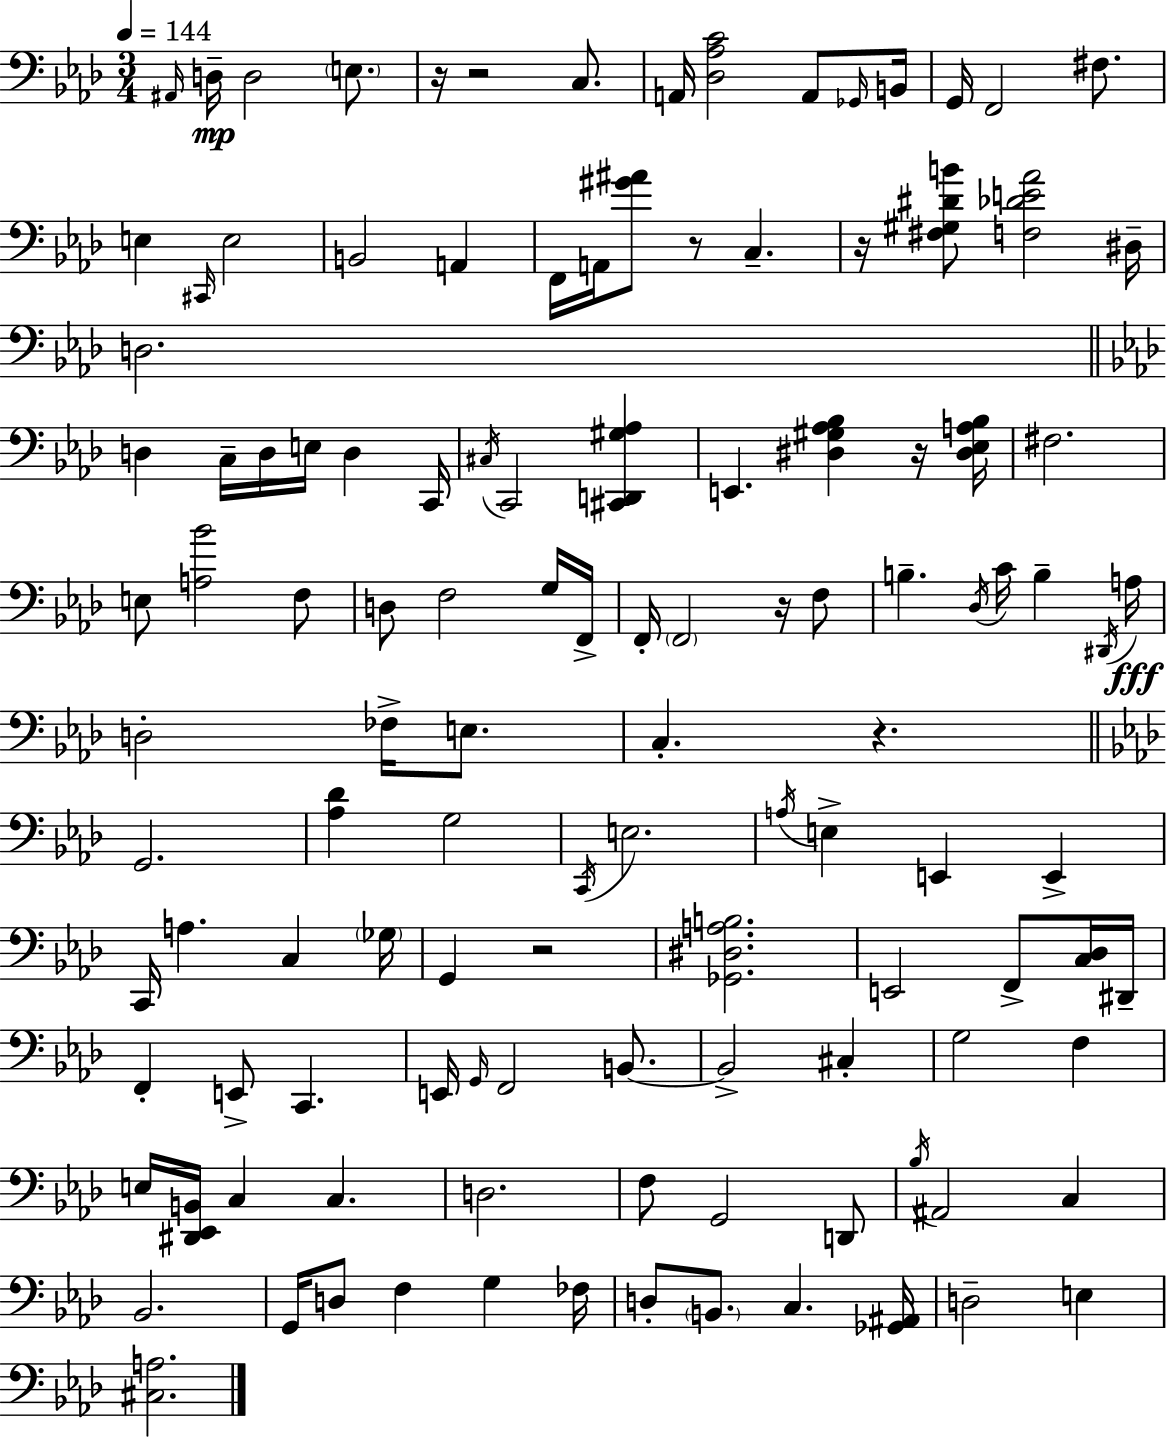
{A#2/s} D3/s D3/h E3/e. R/s R/h C3/e. A2/s [Db3,Ab3,C4]/h A2/e {Gb2/s} B2/s G2/s F2/h F#3/e. E3/q {C#2/s} E3/h B2/h A2/q F2/s A2/s [G#4,A#4]/e R/e C3/q. R/s [F#3,G#3,D#4,B4]/e [F3,Db4,E4,Ab4]/h D#3/s D3/h. D3/q C3/s D3/s E3/s D3/q C2/s {C#3/s} C2/h [C#2,D2,G#3,Ab3]/q E2/q. [D#3,G#3,Ab3,Bb3]/q R/s [D#3,Eb3,A3,Bb3]/s F#3/h. E3/e [A3,Bb4]/h F3/e D3/e F3/h G3/s F2/s F2/s F2/h R/s F3/e B3/q. {Db3/s} C4/s B3/q {D#2/s} A3/s D3/h Fb3/s E3/e. C3/q. R/q. G2/h. [Ab3,Db4]/q G3/h {C2/s} E3/h. {A3/s} E3/q E2/q E2/q C2/s A3/q. C3/q Gb3/s G2/q R/h [Gb2,D#3,A3,B3]/h. E2/h F2/e [C3,Db3]/s D#2/s F2/q E2/e C2/q. E2/s {G2/s} F2/h B2/e. B2/h C#3/q G3/h F3/q E3/s [D#2,Eb2,B2]/s C3/q C3/q. D3/h. F3/e G2/h D2/e {Bb3/s} A#2/h C3/q Bb2/h. G2/s D3/e F3/q G3/q Fb3/s D3/e B2/e. C3/q. [Gb2,A#2]/s D3/h E3/q [C#3,A3]/h.